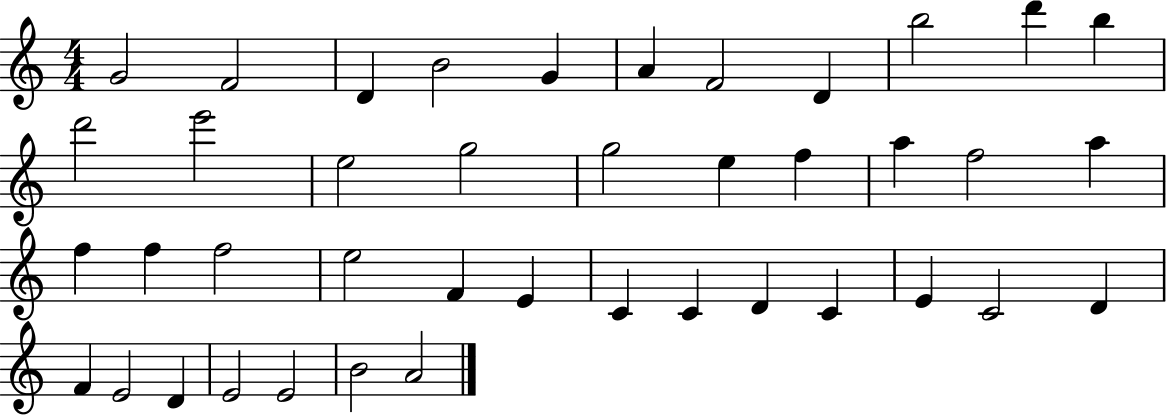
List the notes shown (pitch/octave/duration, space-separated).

G4/h F4/h D4/q B4/h G4/q A4/q F4/h D4/q B5/h D6/q B5/q D6/h E6/h E5/h G5/h G5/h E5/q F5/q A5/q F5/h A5/q F5/q F5/q F5/h E5/h F4/q E4/q C4/q C4/q D4/q C4/q E4/q C4/h D4/q F4/q E4/h D4/q E4/h E4/h B4/h A4/h